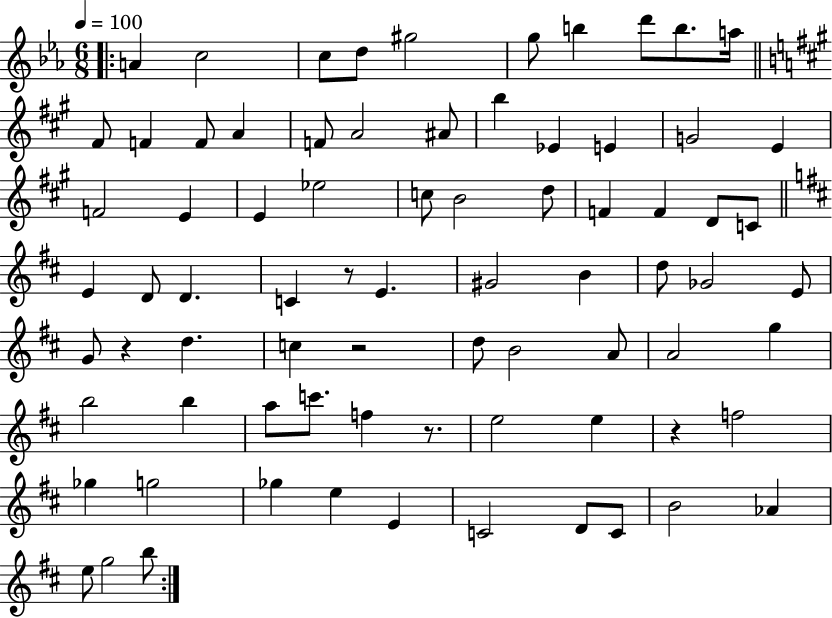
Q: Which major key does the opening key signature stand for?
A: Eb major